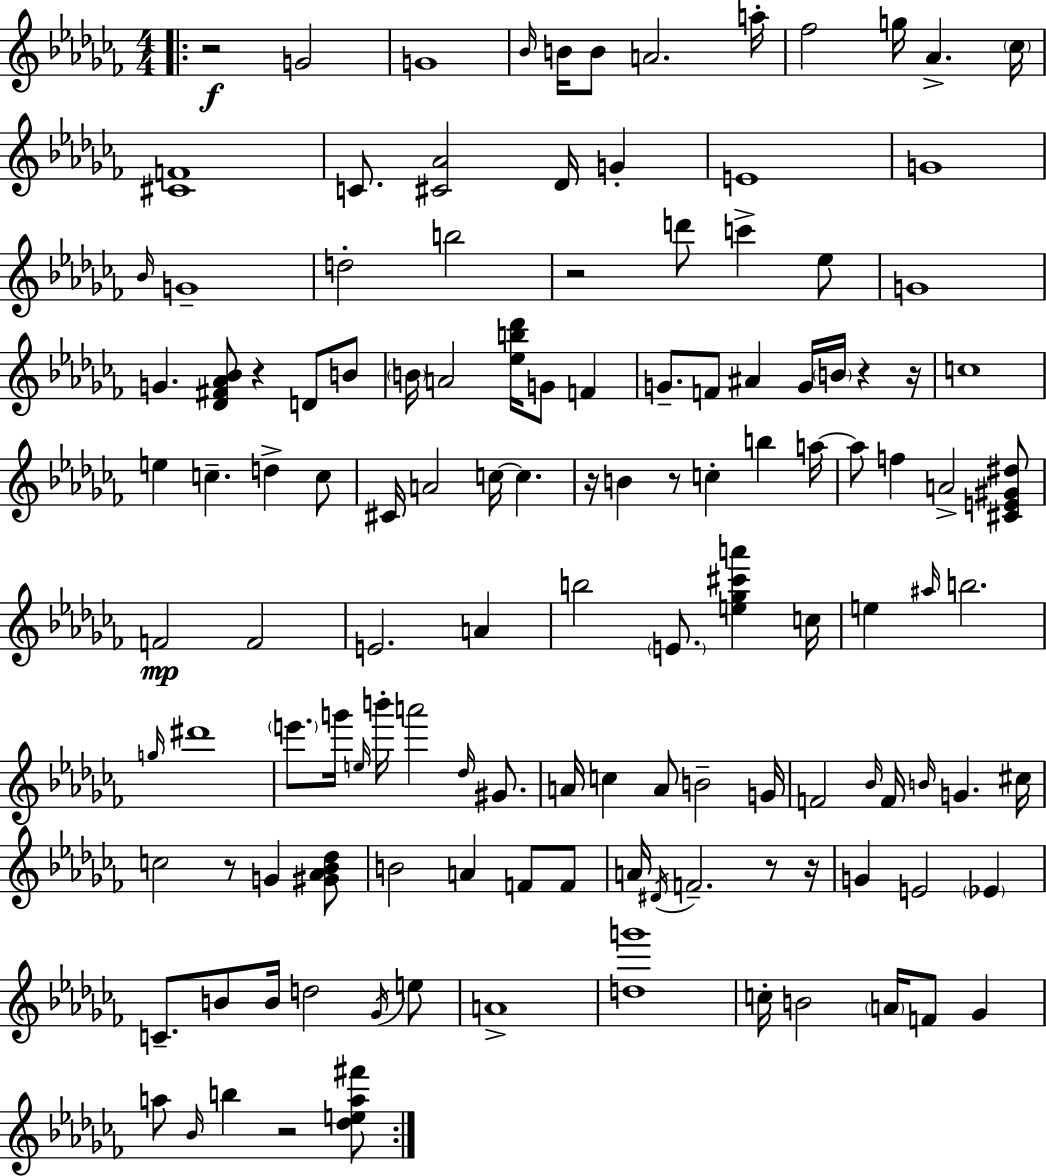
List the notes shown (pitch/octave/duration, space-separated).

R/h G4/h G4/w {Bb4/s} B4/s B4/e A4/h. A5/s Fb5/h G5/s Ab4/q. Cb5/s [C#4,F4]/w C4/e. [C#4,Ab4]/h Db4/s G4/q E4/w G4/w {Bb4/s} G4/w D5/h B5/h R/h D6/e C6/q Eb5/e G4/w G4/q. [Db4,F#4,Ab4,Bb4]/e R/q D4/e B4/e B4/s A4/h [Eb5,B5,Db6]/s G4/e F4/q G4/e. F4/e A#4/q G4/s B4/s R/q R/s C5/w E5/q C5/q. D5/q C5/e C#4/s A4/h C5/s C5/q. R/s B4/q R/e C5/q B5/q A5/s A5/e F5/q A4/h [C#4,E4,G#4,D#5]/e F4/h F4/h E4/h. A4/q B5/h E4/e. [E5,Gb5,C#6,A6]/q C5/s E5/q {A#5/s} B5/h. {G5/s} D#6/w E6/e. G6/s {E5/s} B6/s A6/h {Db5/s} G#4/e. A4/s C5/q A4/e B4/h G4/s F4/h {Bb4/s} F4/s {B4/s} G4/q. C#5/s C5/h R/e G4/q [G#4,Ab4,Bb4,Db5]/e B4/h A4/q F4/e F4/e A4/s {D#4/s} F4/h. R/e R/s G4/q E4/h Eb4/q C4/e. B4/e B4/s D5/h {Gb4/s} E5/e A4/w [D5,G6]/w C5/s B4/h A4/s F4/e Gb4/q A5/e {Bb4/s} B5/q R/h [Db5,E5,A5,F#6]/e